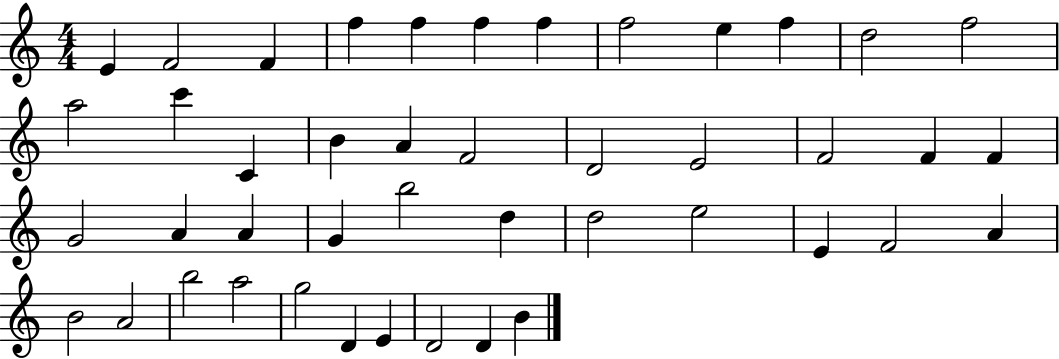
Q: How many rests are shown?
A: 0